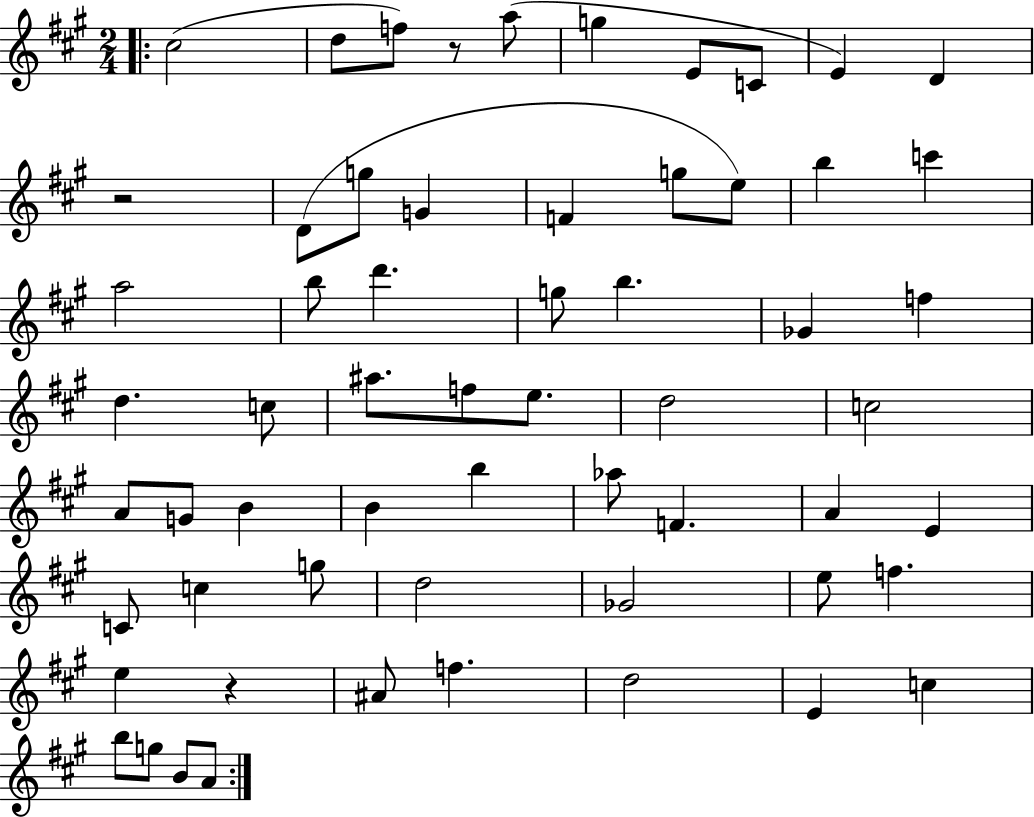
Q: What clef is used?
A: treble